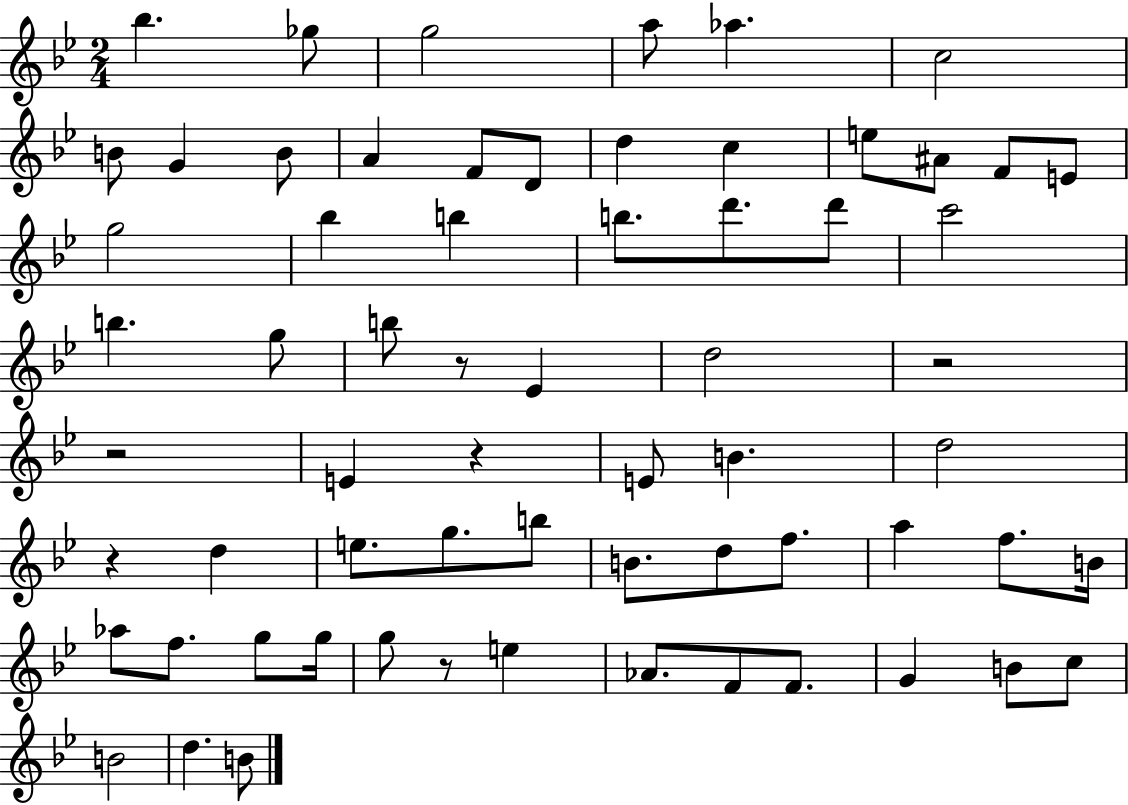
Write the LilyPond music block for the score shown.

{
  \clef treble
  \numericTimeSignature
  \time 2/4
  \key bes \major
  bes''4. ges''8 | g''2 | a''8 aes''4. | c''2 | \break b'8 g'4 b'8 | a'4 f'8 d'8 | d''4 c''4 | e''8 ais'8 f'8 e'8 | \break g''2 | bes''4 b''4 | b''8. d'''8. d'''8 | c'''2 | \break b''4. g''8 | b''8 r8 ees'4 | d''2 | r2 | \break r2 | e'4 r4 | e'8 b'4. | d''2 | \break r4 d''4 | e''8. g''8. b''8 | b'8. d''8 f''8. | a''4 f''8. b'16 | \break aes''8 f''8. g''8 g''16 | g''8 r8 e''4 | aes'8. f'8 f'8. | g'4 b'8 c''8 | \break b'2 | d''4. b'8 | \bar "|."
}